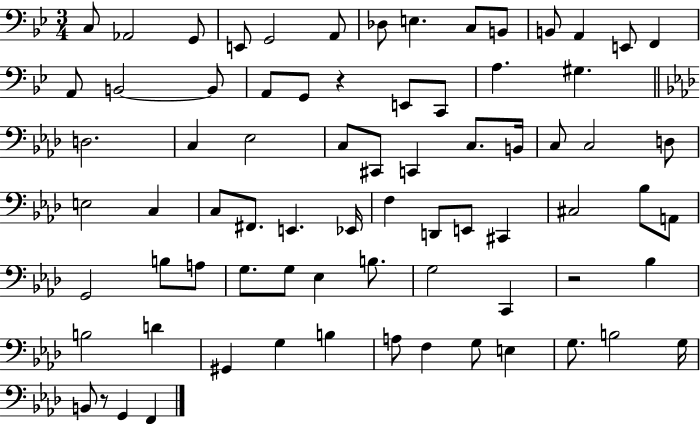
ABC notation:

X:1
T:
M:3/4
L:1/8
K:Bb clef=bass
C, _A,,4 G,, | =E,, G,,4 A,, | _D, =E,3 C, =B,, | =B,, A,,2 =E,, F,,2 |
A,, =B,,4- =B,, | A,, G,, z2 =E,, C,, | A,3 ^G,3 ||
K:Fm clef=bass
=D,6 | C,2 E,4 | C, ^C,, =C,,2 =C,3/2 =B,,/2 | C, C,4 =D, |
=E,4 C,2 | C, ^F,,3/2 =E,,3 _E,,/2 | F,2 =D,, =E,, ^C,,2 | ^C,4 B, =A,, |
G,,4 =B, =A, | G,3/2 G, E,2 =B,3/2 | G,4 C,,2 | z4 B,2 |
=B,4 =D2 | ^G,,2 =G,2 =B,2 | =A, F,2 G, =E,2 | G,3/2 =B,4 G,/2 |
=B,, z G,,2 F,,2 |]